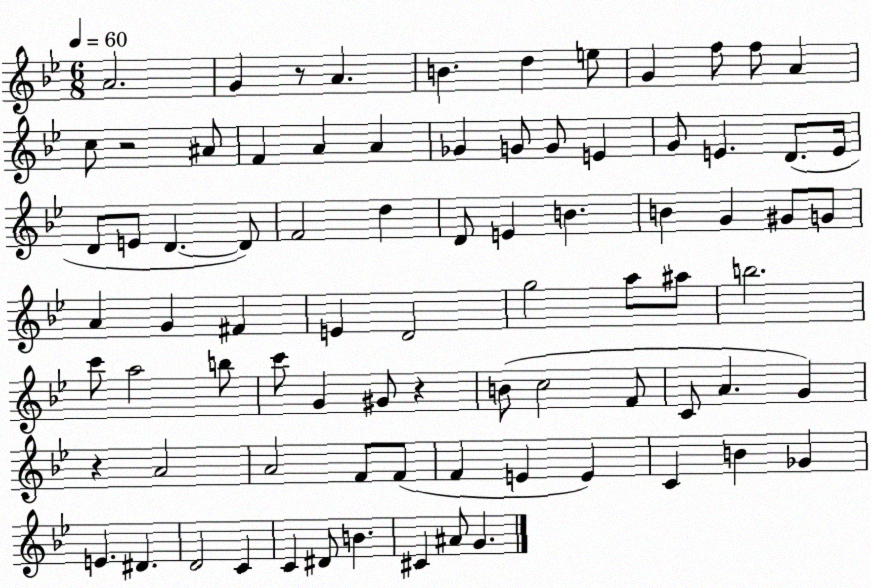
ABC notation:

X:1
T:
M:6/8
L:1/8
Q:1/4=60
K:Bb
A6 | G2 z A3 | =B3 d2 =e | G2 f f A2 |
c z4 ^A | F2 A2 A2 | _G2 =G =G =E2 | G =E3 (D3/2 =E/2 |
D =E D3- D) | F4 d2 | D =E2 =B3 | =B2 G2 ^G =G |
A2 G2 ^F2 | =E2 D4 | g4 a ^a | =b6 |
c' a4 =b | c' G2 ^G z2 | (=B c4 F | C A3 G2) |
z2 A4 | A4 F (F | F2 =E2 =E2) | C2 =B2 _G2 |
=E3 ^D3 | D4 C2 | C2 ^D =B3 | ^C2 ^A G3 |]